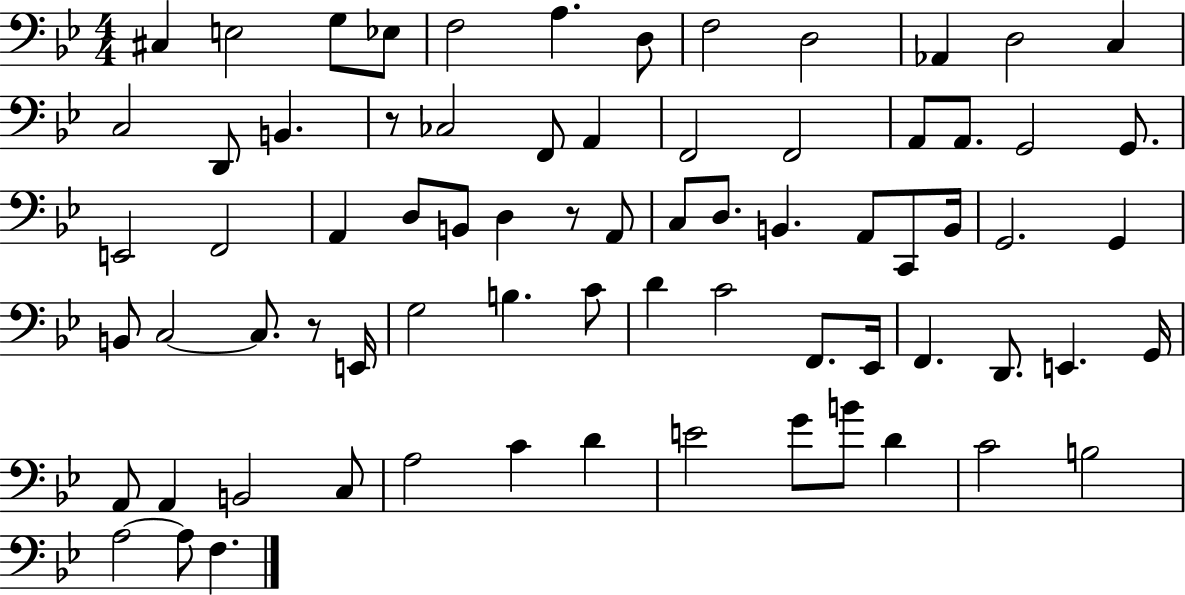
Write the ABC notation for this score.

X:1
T:
M:4/4
L:1/8
K:Bb clef=bass
^C,2 =E,4 G, _E, | F,4 A,3 D, | F,4 D,4 | _A,,2 D,4 C,2 |
C,4 D,, =B,,3 | z _C,4 F,, A,,2 | F,,4 F,,4 | A,, A,,3/2 G,,4 G,,3/2 |
=E,,4 F,,4 | A,,2 D, =B,, D,2 z A,, | C, D,3/2 =B,,3 A,, C,, =B,,/2 | G,,6 G,,2 |
=B,, C,4- C,3/2 z =E,,/2 | G,4 =B,3 C | D2 C4 F,,3/2 E,,/2 | F,,3 D,,3/2 =E,,3 G,,/2 |
A,, A,,2 =B,,4 C, | A,4 C2 D2 | =E4 G =B D2 | C4 =B,4 |
A,4- A, F,3 |]